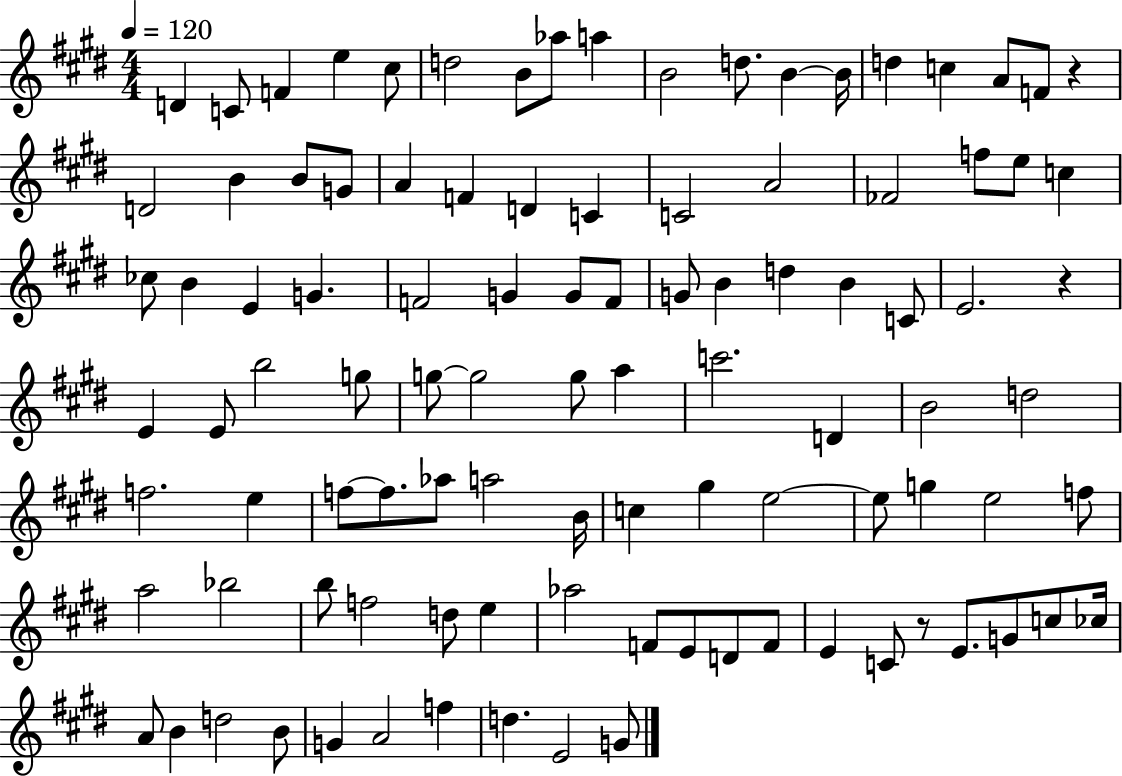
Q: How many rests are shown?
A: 3